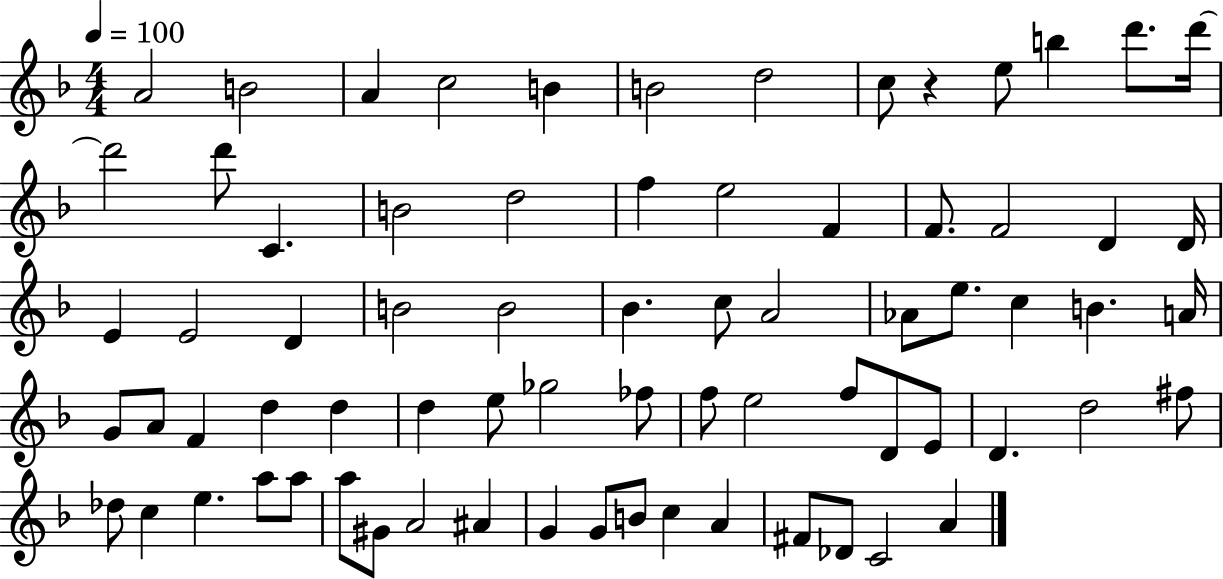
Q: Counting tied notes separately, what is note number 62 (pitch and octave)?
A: A4